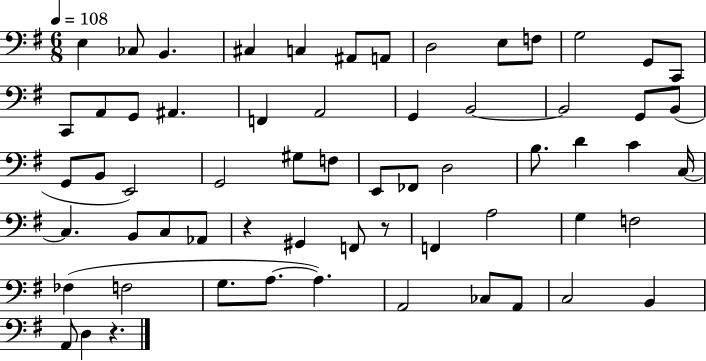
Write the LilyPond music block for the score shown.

{
  \clef bass
  \numericTimeSignature
  \time 6/8
  \key g \major
  \tempo 4 = 108
  e4 ces8 b,4. | cis4 c4 ais,8 a,8 | d2 e8 f8 | g2 g,8 c,8 | \break c,8 a,8 g,8 ais,4. | f,4 a,2 | g,4 b,2~ | b,2 g,8 b,8( | \break g,8 b,8 e,2) | g,2 gis8 f8 | e,8 fes,8 d2 | b8. d'4 c'4 c16~ | \break c4. b,8 c8 aes,8 | r4 gis,4 f,8 r8 | f,4 a2 | g4 f2 | \break fes4( f2 | g8. a8.~ a4.) | a,2 ces8 a,8 | c2 b,4 | \break a,8 d4 r4. | \bar "|."
}